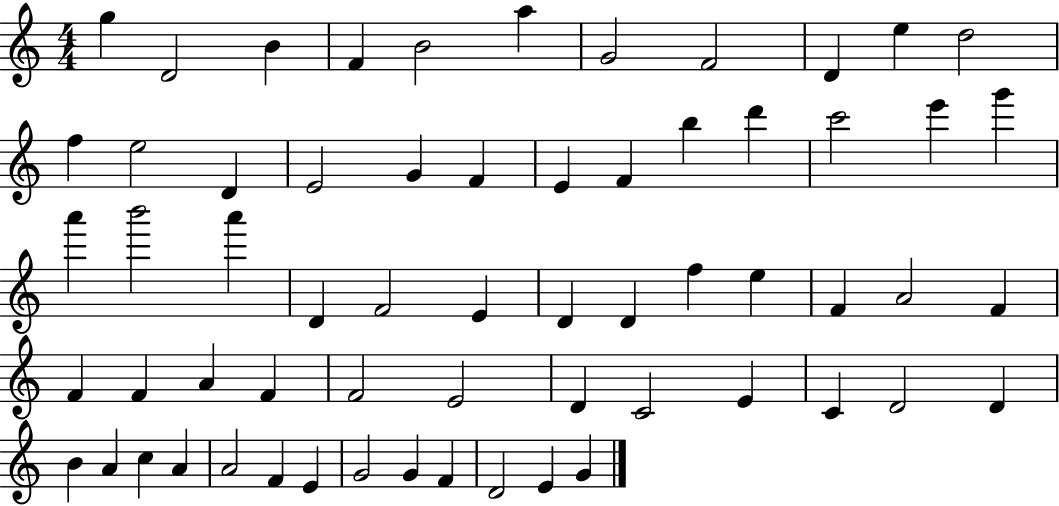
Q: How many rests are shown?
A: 0